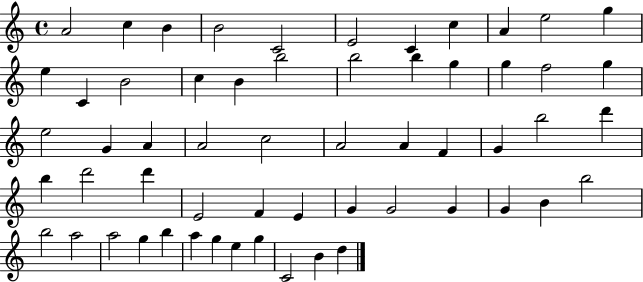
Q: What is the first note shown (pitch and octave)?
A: A4